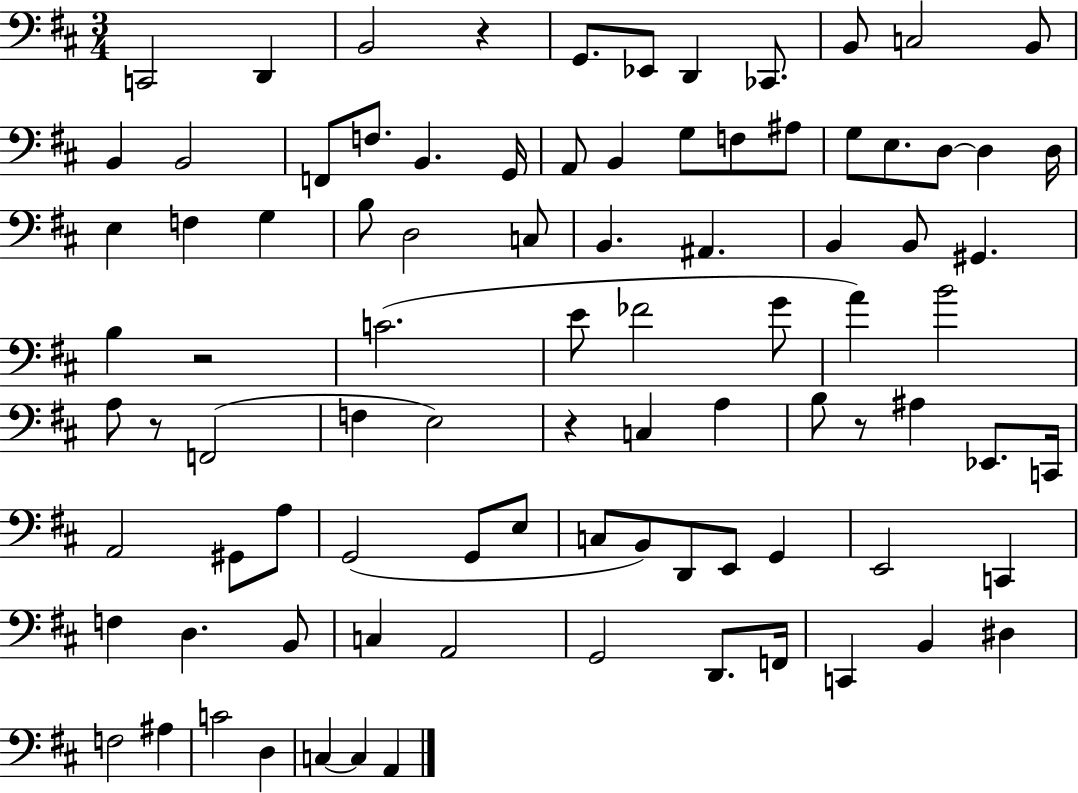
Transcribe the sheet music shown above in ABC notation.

X:1
T:
M:3/4
L:1/8
K:D clef=bass
=C,,4 D,,2 | B,,4 z2 | G,,3/2 _E,, D,,2 _C,,3/2 | B,, =C,4 B,, |
B,,2 B,,4 | =F,, =F,3/2 B,,3 G,,/2 | A,, B,,2 G, =F, ^A, | G, E,3/2 D,- D,2 D,/2 |
E,2 =F,2 G,2 | B, D,4 =C, | B,,3 ^A,,3 | B,,2 B,, ^G,,3 |
B,2 z4 | (=C6 | E _F4 G | A2) B4 |
A, z (=F,,4 | =F,2 E,4) | z2 =C,2 A,2 | B, z ^A,2 _E,,3/2 =C,,/2 |
A,,4 ^G,, A, | (G,,4 G,, E, | =C, B,,) D,, E,, G,,2 | E,,4 =C,,2 |
=F,2 D,3 B,, | =C,2 A,,4 | G,,4 D,,3/2 =F,,/2 | =C,,2 B,,2 ^D,2 |
=F,4 ^A,2 | =C4 D,2 | =C,2- =C,2 A,,2 |]